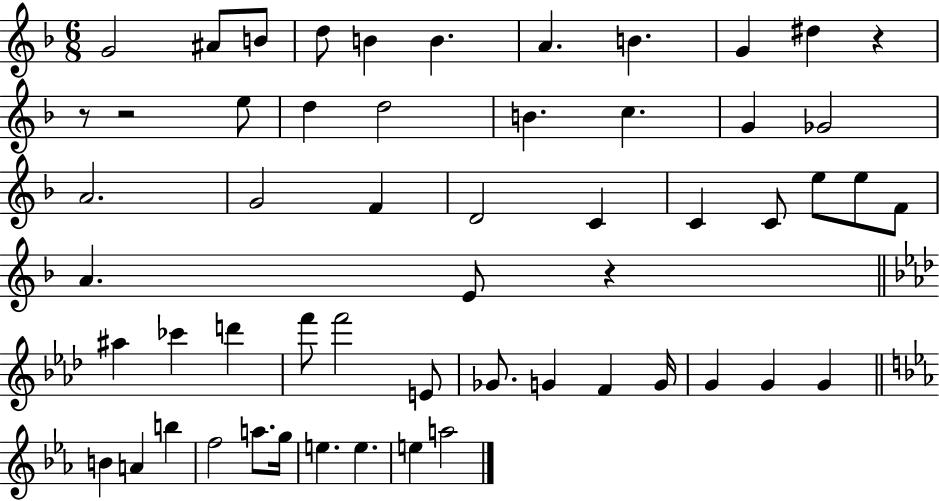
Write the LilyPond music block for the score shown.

{
  \clef treble
  \numericTimeSignature
  \time 6/8
  \key f \major
  g'2 ais'8 b'8 | d''8 b'4 b'4. | a'4. b'4. | g'4 dis''4 r4 | \break r8 r2 e''8 | d''4 d''2 | b'4. c''4. | g'4 ges'2 | \break a'2. | g'2 f'4 | d'2 c'4 | c'4 c'8 e''8 e''8 f'8 | \break a'4. e'8 r4 | \bar "||" \break \key aes \major ais''4 ces'''4 d'''4 | f'''8 f'''2 e'8 | ges'8. g'4 f'4 g'16 | g'4 g'4 g'4 | \break \bar "||" \break \key ees \major b'4 a'4 b''4 | f''2 a''8. g''16 | e''4. e''4. | e''4 a''2 | \break \bar "|."
}